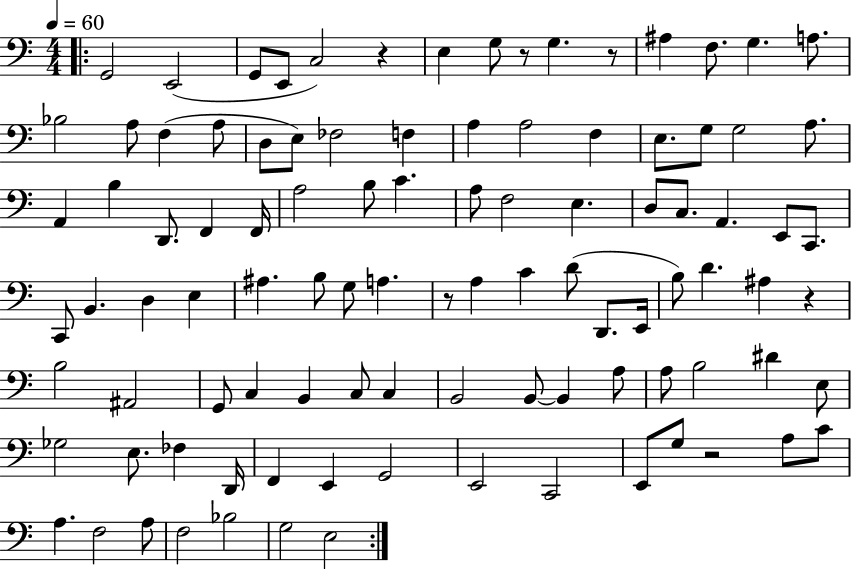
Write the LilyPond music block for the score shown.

{
  \clef bass
  \numericTimeSignature
  \time 4/4
  \key c \major
  \tempo 4 = 60
  \repeat volta 2 { \bar ".|:" g,2 e,2( | g,8 e,8 c2) r4 | e4 g8 r8 g4. r8 | ais4 f8. g4. a8. | \break bes2 a8 f4( a8 | d8 e8) fes2 f4 | a4 a2 f4 | e8. g8 g2 a8. | \break a,4 b4 d,8. f,4 f,16 | a2 b8 c'4. | a8 f2 e4. | d8 c8. a,4. e,8 c,8. | \break c,8 b,4. d4 e4 | ais4. b8 g8 a4. | r8 a4 c'4 d'8( d,8. e,16 | b8) d'4. ais4 r4 | \break b2 ais,2 | g,8 c4 b,4 c8 c4 | b,2 b,8~ b,4 a8 | a8 b2 dis'4 e8 | \break ges2 e8. fes4 d,16 | f,4 e,4 g,2 | e,2 c,2 | e,8 g8 r2 a8 c'8 | \break a4. f2 a8 | f2 bes2 | g2 e2 | }
}